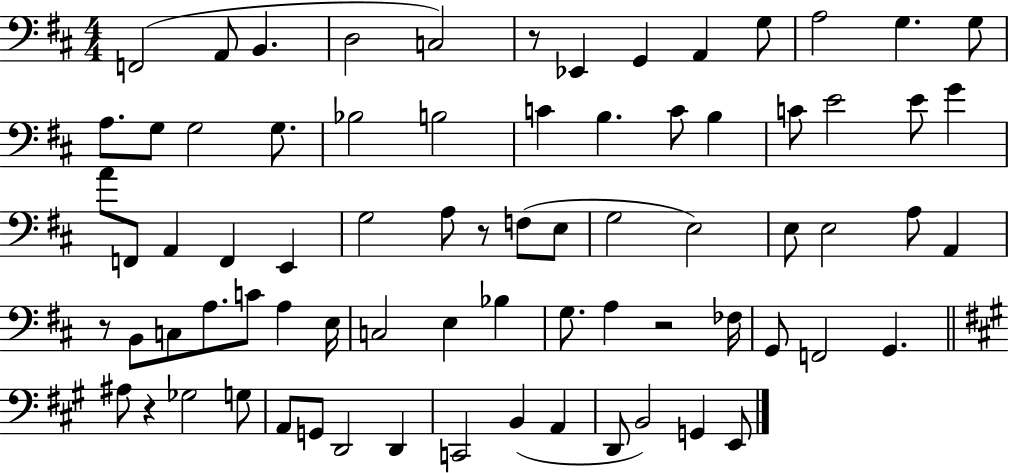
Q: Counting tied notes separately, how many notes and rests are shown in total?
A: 75